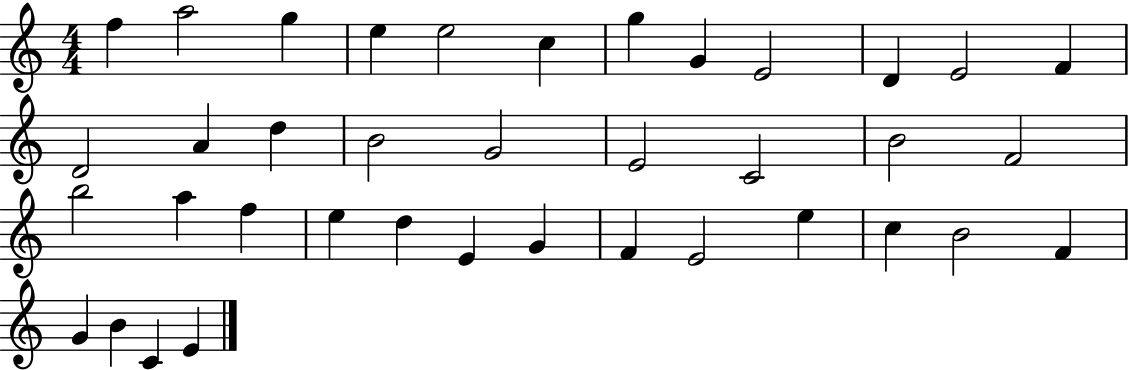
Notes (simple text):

F5/q A5/h G5/q E5/q E5/h C5/q G5/q G4/q E4/h D4/q E4/h F4/q D4/h A4/q D5/q B4/h G4/h E4/h C4/h B4/h F4/h B5/h A5/q F5/q E5/q D5/q E4/q G4/q F4/q E4/h E5/q C5/q B4/h F4/q G4/q B4/q C4/q E4/q